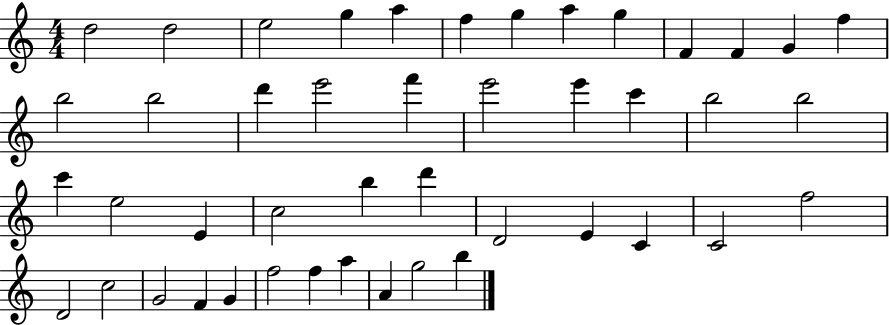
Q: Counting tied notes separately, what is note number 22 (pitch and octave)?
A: B5